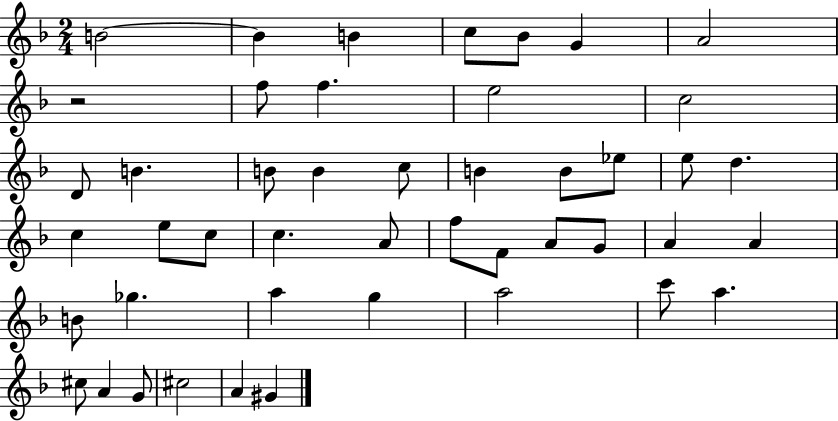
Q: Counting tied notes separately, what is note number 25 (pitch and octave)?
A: C5